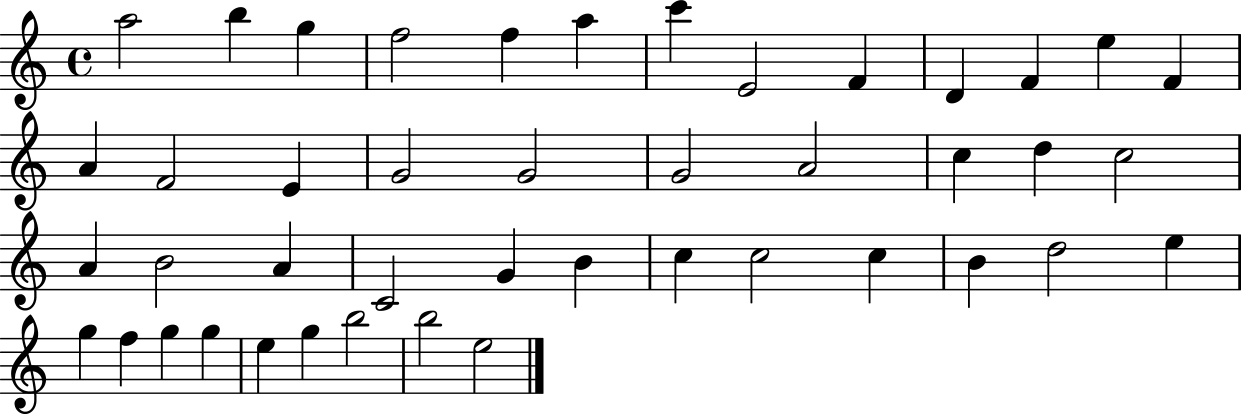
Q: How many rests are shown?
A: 0